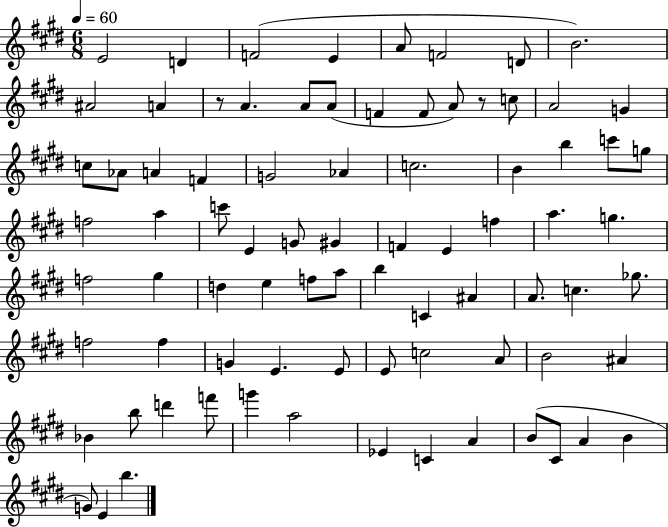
{
  \clef treble
  \numericTimeSignature
  \time 6/8
  \key e \major
  \tempo 4 = 60
  e'2 d'4 | f'2( e'4 | a'8 f'2 d'8 | b'2.) | \break ais'2 a'4 | r8 a'4. a'8 a'8( | f'4 f'8 a'8) r8 c''8 | a'2 g'4 | \break c''8 aes'8 a'4 f'4 | g'2 aes'4 | c''2. | b'4 b''4 c'''8 g''8 | \break f''2 a''4 | c'''8 e'4 g'8 gis'4 | f'4 e'4 f''4 | a''4. g''4. | \break f''2 gis''4 | d''4 e''4 f''8 a''8 | b''4 c'4 ais'4 | a'8. c''4. ges''8. | \break f''2 f''4 | g'4 e'4. e'8 | e'8 c''2 a'8 | b'2 ais'4 | \break bes'4 b''8 d'''4 f'''8 | g'''4 a''2 | ees'4 c'4 a'4 | b'8( cis'8 a'4 b'4 | \break g'8) e'4 b''4. | \bar "|."
}